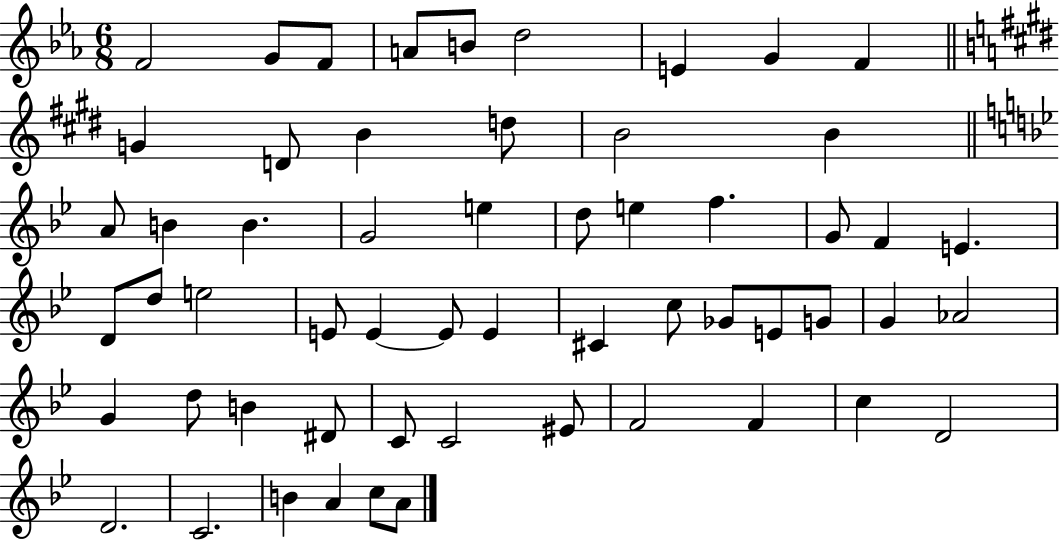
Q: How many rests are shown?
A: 0